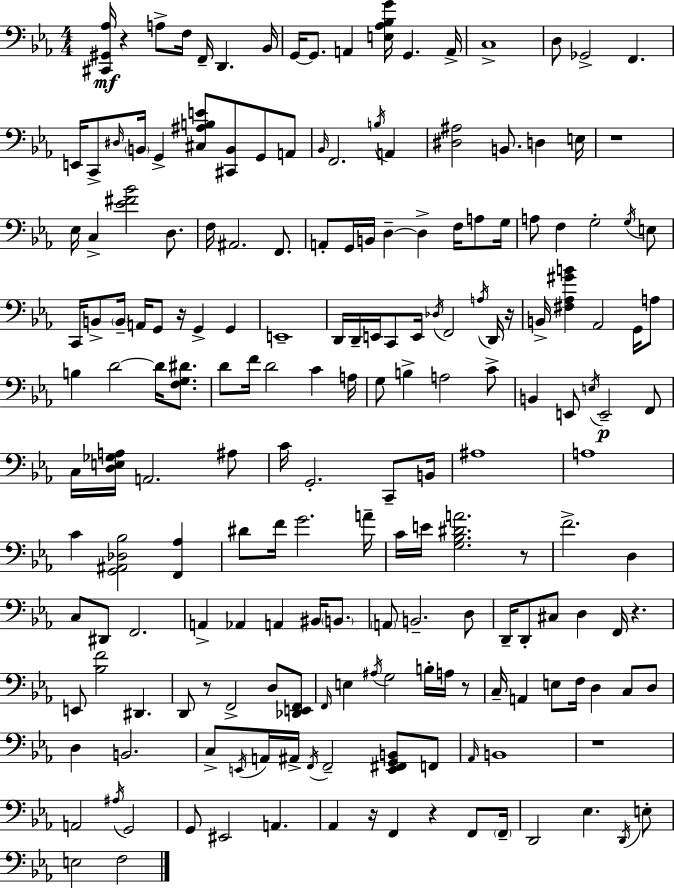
{
  \clef bass
  \numericTimeSignature
  \time 4/4
  \key c \minor
  <cis, gis, aes>16\mf r4 a8-> f16 f,16-- d,4. bes,16 | g,16~ g,8. a,4 <e aes bes g'>16 g,4. a,16-> | c1-> | d8 ges,2-> f,4. | \break e,16 c,8-> \grace { dis16 } \parenthesize b,16 g,4-> <cis ais b e'>8 <cis, b,>8 g,8 a,8 | \grace { bes,16 } f,2. \acciaccatura { b16 } a,4 | <dis ais>2 b,8. d4 e16 | r1 | \break ees16 c4-> <ees' fis' bes'>2 d8. | f16 ais,2. f,8. | a,8-. g,16 b,16 d4--~ d4-> f16 a8 g16 | a8 f4 g2-. \acciaccatura { g16 } e8 | \break c,16 b,8-> \parenthesize b,16-- a,16 g,8 r16 g,4-> g,4 | e,1-- | d,16 d,16-- e,16 c,8 e,16 \acciaccatura { des16 } f,2 \acciaccatura { a16 } d,16 r16 | b,16-> <fis aes gis' b'>4 aes,2 g,16 a8 | \break b4 d'2~ d'16 <f g dis'>8. | d'8 f'16 d'2 c'4 a16 | g8 b4-> a2 c'8-> | b,4 e,8 \acciaccatura { e16 } e,2--\p f,8 | \break c16 <d e ges a>16 a,2. ais8 | c'16 g,2.-. c,8-- b,16 | ais1 | a1 | \break c'4 <g, ais, des bes>2 <f, aes>4 | dis'8 f'16 g'2. a'16-- | c'16 e'16 <g bes dis' a'>2. r8 | f'2.-> d4 | \break c8 dis,8 f,2. | a,4-> aes,4 a,4 bis,16 \parenthesize b,8. | \parenthesize a,8 b,2.-- d8 | d,16-- d,8-. cis8 d4 f,16 r4. | \break e,8 <bes f'>2 dis,4. | d,8 r8 f,2-> d8 <des, e, f,>8 | \grace { f,16 } e4 \acciaccatura { ais16 } g2 b16-. a16 r8 | c16-- a,4 e8 f16 d4 c8 d8 | \break d4 b,2. | c8-> \acciaccatura { e,16 } a,16 ais,16-> \acciaccatura { f,16 } f,2-- <e, fis, g, b,>8 f,8 | \grace { aes,16 } b,1 | r1 | \break a,2 \acciaccatura { ais16 } g,2 | g,8 eis,2 a,4. | aes,4 r16 f,4 r4 f,8 \parenthesize f,16-- | d,2 ees4. \acciaccatura { d,16 } e8-. | \break e2 f2 | \bar "|."
}